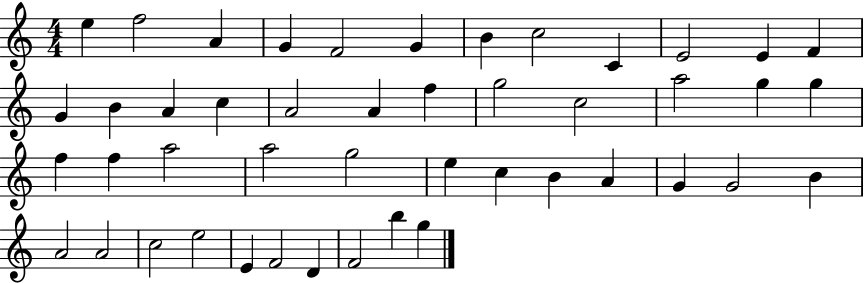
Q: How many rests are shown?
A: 0